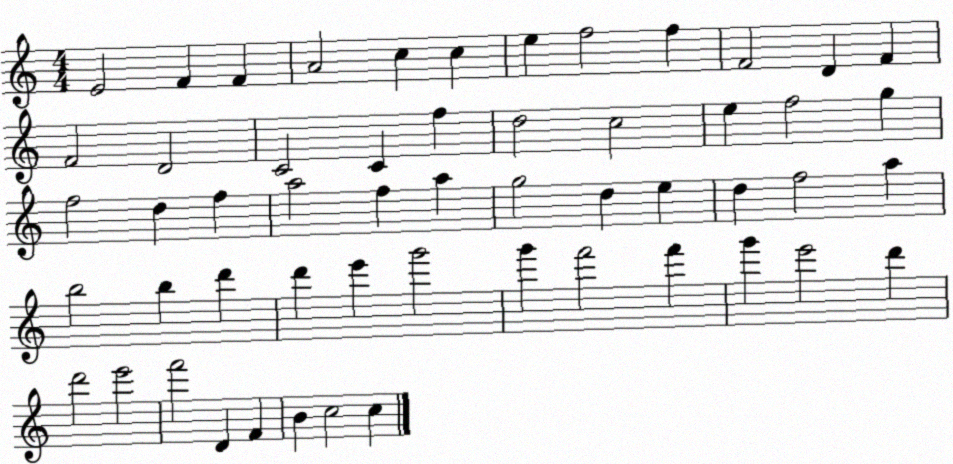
X:1
T:
M:4/4
L:1/8
K:C
E4 F2 F2 | A4 c2 c2 | e2 f4 f2 | F4 D2 F2 |
F4 D4 | C4 C2 f2 | d4 c4 | e2 f4 g2 |
f4 d2 f2 | a4 f2 a2 | g4 d2 e2 | d2 f4 a2 |
b4 b2 d'2 | d'2 e'2 g'4 | g'2 f'4 f'2 | g'2 e'4 d'2 |
d'4 e'4 | f'4 D2 F2 | B2 c4 c2 |]